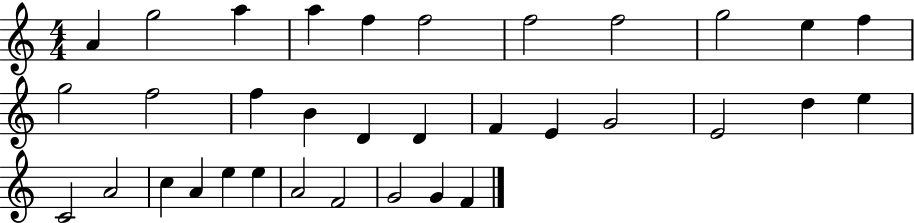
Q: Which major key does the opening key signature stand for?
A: C major